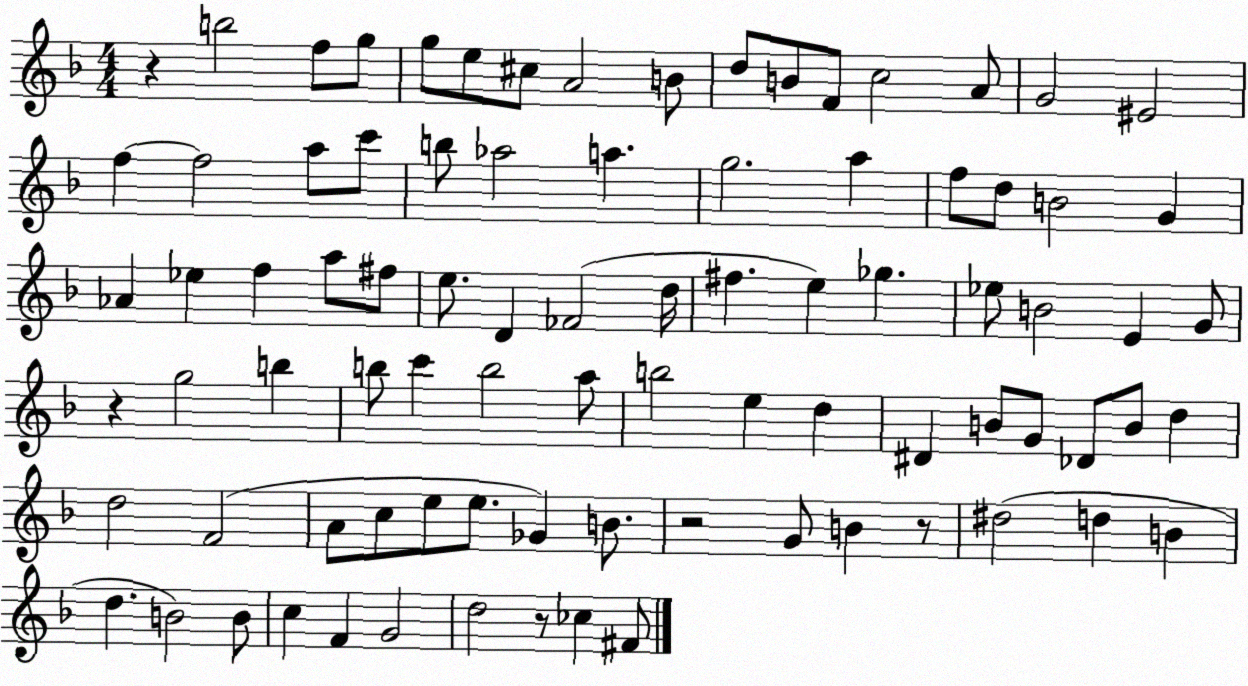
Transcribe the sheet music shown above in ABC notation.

X:1
T:
M:4/4
L:1/8
K:F
z2 =b4 f g | g e ^c A4 =B | d =B F c4 A | G4 ^E4 |
f2- f4 a c' | =b _a4 =a3 | g6 a2 | f d =B4 G2 |
_A2 _e2 f2 =a ^f | e3/2 D2 (_F4 d/2 | ^f3 e2) _g3 | _e =B4 =E2 G |
z2 g4 =b2 | =b c'2 =b4 a | =b4 e2 d2 | ^D2 =B G _D =B =d2 |
d4 (F4 | A c e e3/2 _G2) =B3/2 | z4 G =B2 z | (^d4 =d2 =B2 |
d3 =B4) =B | c2 F2 G4 | d4 z _c2 ^F |]